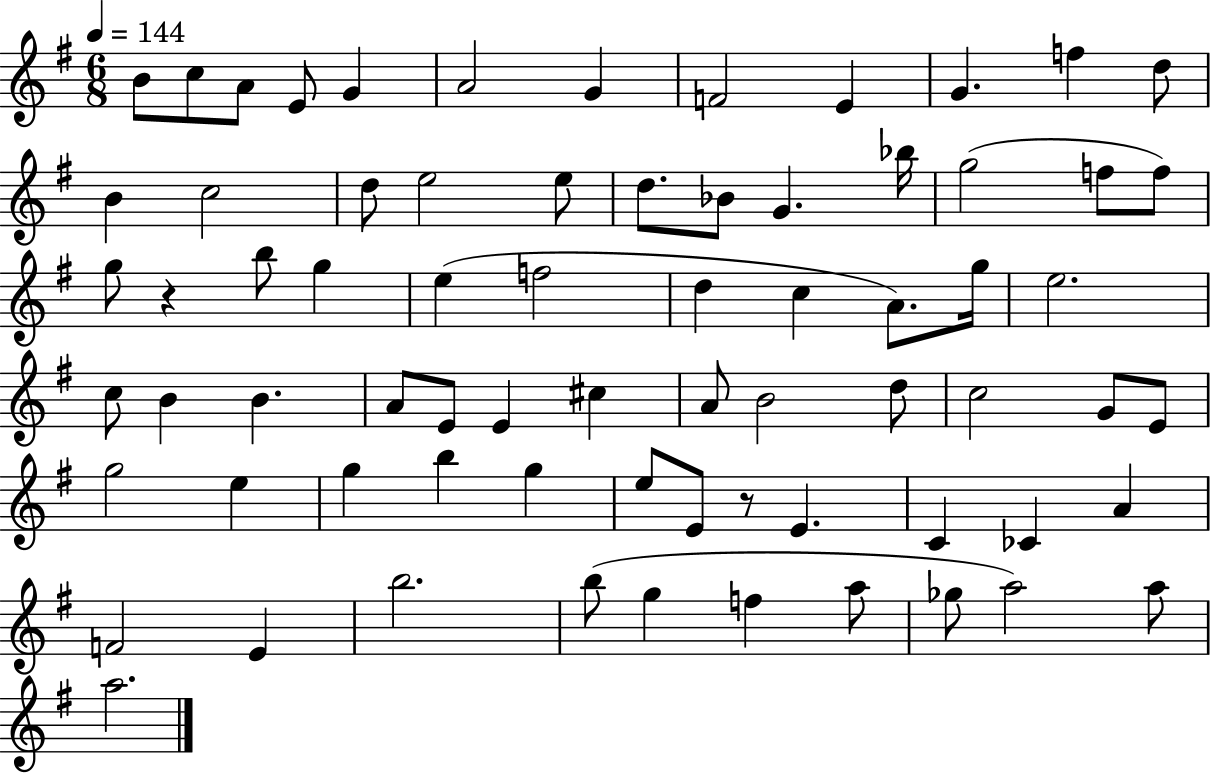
B4/e C5/e A4/e E4/e G4/q A4/h G4/q F4/h E4/q G4/q. F5/q D5/e B4/q C5/h D5/e E5/h E5/e D5/e. Bb4/e G4/q. Bb5/s G5/h F5/e F5/e G5/e R/q B5/e G5/q E5/q F5/h D5/q C5/q A4/e. G5/s E5/h. C5/e B4/q B4/q. A4/e E4/e E4/q C#5/q A4/e B4/h D5/e C5/h G4/e E4/e G5/h E5/q G5/q B5/q G5/q E5/e E4/e R/e E4/q. C4/q Cb4/q A4/q F4/h E4/q B5/h. B5/e G5/q F5/q A5/e Gb5/e A5/h A5/e A5/h.